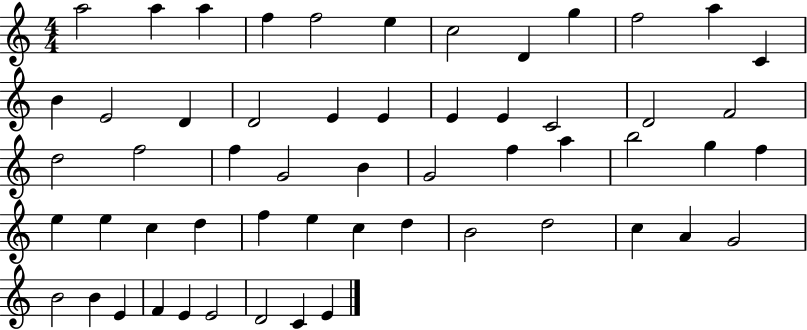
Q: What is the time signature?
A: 4/4